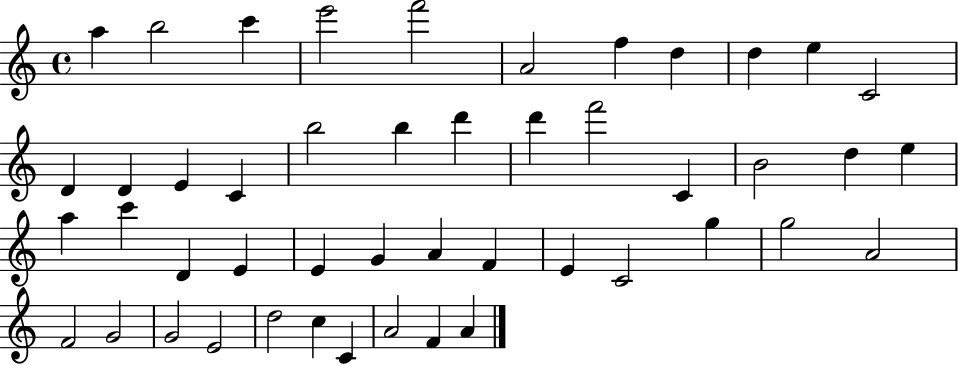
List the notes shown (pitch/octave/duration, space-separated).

A5/q B5/h C6/q E6/h F6/h A4/h F5/q D5/q D5/q E5/q C4/h D4/q D4/q E4/q C4/q B5/h B5/q D6/q D6/q F6/h C4/q B4/h D5/q E5/q A5/q C6/q D4/q E4/q E4/q G4/q A4/q F4/q E4/q C4/h G5/q G5/h A4/h F4/h G4/h G4/h E4/h D5/h C5/q C4/q A4/h F4/q A4/q